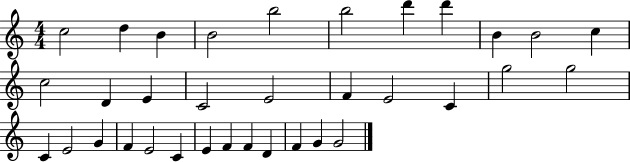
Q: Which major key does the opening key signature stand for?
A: C major